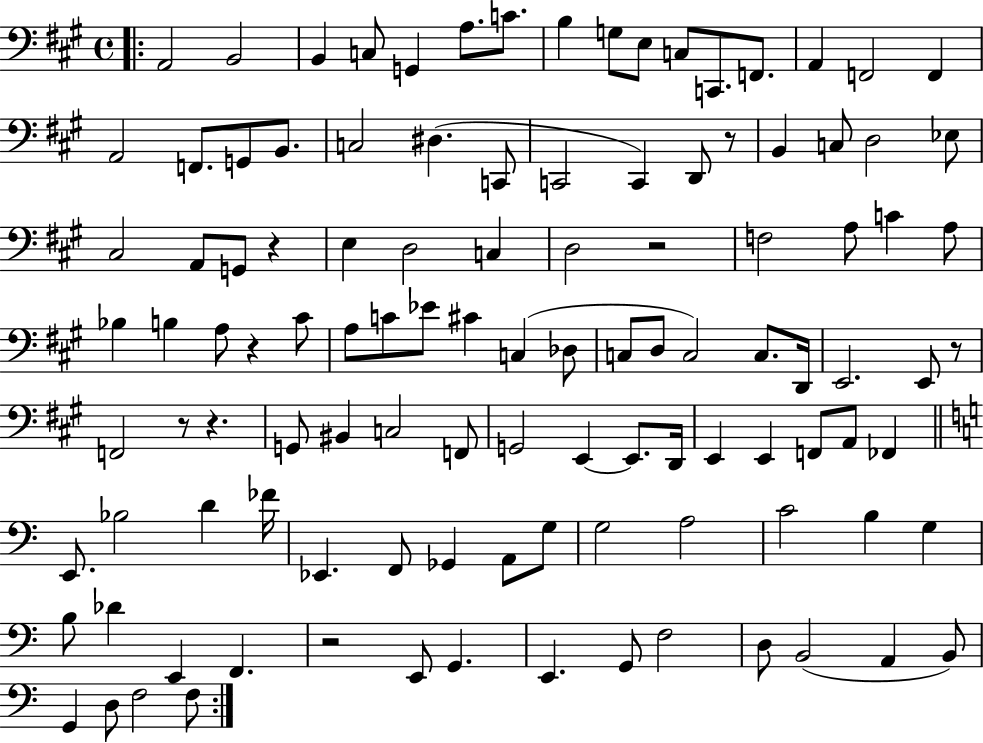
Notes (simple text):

A2/h B2/h B2/q C3/e G2/q A3/e. C4/e. B3/q G3/e E3/e C3/e C2/e. F2/e. A2/q F2/h F2/q A2/h F2/e. G2/e B2/e. C3/h D#3/q. C2/e C2/h C2/q D2/e R/e B2/q C3/e D3/h Eb3/e C#3/h A2/e G2/e R/q E3/q D3/h C3/q D3/h R/h F3/h A3/e C4/q A3/e Bb3/q B3/q A3/e R/q C#4/e A3/e C4/e Eb4/e C#4/q C3/q Db3/e C3/e D3/e C3/h C3/e. D2/s E2/h. E2/e R/e F2/h R/e R/q. G2/e B#2/q C3/h F2/e G2/h E2/q E2/e. D2/s E2/q E2/q F2/e A2/e Fb2/q E2/e. Bb3/h D4/q Fb4/s Eb2/q. F2/e Gb2/q A2/e G3/e G3/h A3/h C4/h B3/q G3/q B3/e Db4/q E2/q F2/q. R/h E2/e G2/q. E2/q. G2/e F3/h D3/e B2/h A2/q B2/e G2/q D3/e F3/h F3/e